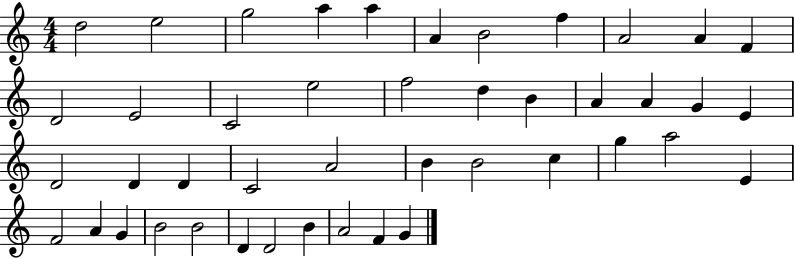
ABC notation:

X:1
T:
M:4/4
L:1/8
K:C
d4 e4 | g4 a2 a2 | A2 B4 f2 | A4 A2 F2 |
D4 E4 | C4 e4 | f4 d2 B2 | A2 A2 G2 E2 |
D4 D2 D2 | C4 A4 | B2 B4 c2 | g2 a4 E2 |
F4 A2 G2 | B4 B4 | D2 D4 B2 | A4 F2 G2 |]